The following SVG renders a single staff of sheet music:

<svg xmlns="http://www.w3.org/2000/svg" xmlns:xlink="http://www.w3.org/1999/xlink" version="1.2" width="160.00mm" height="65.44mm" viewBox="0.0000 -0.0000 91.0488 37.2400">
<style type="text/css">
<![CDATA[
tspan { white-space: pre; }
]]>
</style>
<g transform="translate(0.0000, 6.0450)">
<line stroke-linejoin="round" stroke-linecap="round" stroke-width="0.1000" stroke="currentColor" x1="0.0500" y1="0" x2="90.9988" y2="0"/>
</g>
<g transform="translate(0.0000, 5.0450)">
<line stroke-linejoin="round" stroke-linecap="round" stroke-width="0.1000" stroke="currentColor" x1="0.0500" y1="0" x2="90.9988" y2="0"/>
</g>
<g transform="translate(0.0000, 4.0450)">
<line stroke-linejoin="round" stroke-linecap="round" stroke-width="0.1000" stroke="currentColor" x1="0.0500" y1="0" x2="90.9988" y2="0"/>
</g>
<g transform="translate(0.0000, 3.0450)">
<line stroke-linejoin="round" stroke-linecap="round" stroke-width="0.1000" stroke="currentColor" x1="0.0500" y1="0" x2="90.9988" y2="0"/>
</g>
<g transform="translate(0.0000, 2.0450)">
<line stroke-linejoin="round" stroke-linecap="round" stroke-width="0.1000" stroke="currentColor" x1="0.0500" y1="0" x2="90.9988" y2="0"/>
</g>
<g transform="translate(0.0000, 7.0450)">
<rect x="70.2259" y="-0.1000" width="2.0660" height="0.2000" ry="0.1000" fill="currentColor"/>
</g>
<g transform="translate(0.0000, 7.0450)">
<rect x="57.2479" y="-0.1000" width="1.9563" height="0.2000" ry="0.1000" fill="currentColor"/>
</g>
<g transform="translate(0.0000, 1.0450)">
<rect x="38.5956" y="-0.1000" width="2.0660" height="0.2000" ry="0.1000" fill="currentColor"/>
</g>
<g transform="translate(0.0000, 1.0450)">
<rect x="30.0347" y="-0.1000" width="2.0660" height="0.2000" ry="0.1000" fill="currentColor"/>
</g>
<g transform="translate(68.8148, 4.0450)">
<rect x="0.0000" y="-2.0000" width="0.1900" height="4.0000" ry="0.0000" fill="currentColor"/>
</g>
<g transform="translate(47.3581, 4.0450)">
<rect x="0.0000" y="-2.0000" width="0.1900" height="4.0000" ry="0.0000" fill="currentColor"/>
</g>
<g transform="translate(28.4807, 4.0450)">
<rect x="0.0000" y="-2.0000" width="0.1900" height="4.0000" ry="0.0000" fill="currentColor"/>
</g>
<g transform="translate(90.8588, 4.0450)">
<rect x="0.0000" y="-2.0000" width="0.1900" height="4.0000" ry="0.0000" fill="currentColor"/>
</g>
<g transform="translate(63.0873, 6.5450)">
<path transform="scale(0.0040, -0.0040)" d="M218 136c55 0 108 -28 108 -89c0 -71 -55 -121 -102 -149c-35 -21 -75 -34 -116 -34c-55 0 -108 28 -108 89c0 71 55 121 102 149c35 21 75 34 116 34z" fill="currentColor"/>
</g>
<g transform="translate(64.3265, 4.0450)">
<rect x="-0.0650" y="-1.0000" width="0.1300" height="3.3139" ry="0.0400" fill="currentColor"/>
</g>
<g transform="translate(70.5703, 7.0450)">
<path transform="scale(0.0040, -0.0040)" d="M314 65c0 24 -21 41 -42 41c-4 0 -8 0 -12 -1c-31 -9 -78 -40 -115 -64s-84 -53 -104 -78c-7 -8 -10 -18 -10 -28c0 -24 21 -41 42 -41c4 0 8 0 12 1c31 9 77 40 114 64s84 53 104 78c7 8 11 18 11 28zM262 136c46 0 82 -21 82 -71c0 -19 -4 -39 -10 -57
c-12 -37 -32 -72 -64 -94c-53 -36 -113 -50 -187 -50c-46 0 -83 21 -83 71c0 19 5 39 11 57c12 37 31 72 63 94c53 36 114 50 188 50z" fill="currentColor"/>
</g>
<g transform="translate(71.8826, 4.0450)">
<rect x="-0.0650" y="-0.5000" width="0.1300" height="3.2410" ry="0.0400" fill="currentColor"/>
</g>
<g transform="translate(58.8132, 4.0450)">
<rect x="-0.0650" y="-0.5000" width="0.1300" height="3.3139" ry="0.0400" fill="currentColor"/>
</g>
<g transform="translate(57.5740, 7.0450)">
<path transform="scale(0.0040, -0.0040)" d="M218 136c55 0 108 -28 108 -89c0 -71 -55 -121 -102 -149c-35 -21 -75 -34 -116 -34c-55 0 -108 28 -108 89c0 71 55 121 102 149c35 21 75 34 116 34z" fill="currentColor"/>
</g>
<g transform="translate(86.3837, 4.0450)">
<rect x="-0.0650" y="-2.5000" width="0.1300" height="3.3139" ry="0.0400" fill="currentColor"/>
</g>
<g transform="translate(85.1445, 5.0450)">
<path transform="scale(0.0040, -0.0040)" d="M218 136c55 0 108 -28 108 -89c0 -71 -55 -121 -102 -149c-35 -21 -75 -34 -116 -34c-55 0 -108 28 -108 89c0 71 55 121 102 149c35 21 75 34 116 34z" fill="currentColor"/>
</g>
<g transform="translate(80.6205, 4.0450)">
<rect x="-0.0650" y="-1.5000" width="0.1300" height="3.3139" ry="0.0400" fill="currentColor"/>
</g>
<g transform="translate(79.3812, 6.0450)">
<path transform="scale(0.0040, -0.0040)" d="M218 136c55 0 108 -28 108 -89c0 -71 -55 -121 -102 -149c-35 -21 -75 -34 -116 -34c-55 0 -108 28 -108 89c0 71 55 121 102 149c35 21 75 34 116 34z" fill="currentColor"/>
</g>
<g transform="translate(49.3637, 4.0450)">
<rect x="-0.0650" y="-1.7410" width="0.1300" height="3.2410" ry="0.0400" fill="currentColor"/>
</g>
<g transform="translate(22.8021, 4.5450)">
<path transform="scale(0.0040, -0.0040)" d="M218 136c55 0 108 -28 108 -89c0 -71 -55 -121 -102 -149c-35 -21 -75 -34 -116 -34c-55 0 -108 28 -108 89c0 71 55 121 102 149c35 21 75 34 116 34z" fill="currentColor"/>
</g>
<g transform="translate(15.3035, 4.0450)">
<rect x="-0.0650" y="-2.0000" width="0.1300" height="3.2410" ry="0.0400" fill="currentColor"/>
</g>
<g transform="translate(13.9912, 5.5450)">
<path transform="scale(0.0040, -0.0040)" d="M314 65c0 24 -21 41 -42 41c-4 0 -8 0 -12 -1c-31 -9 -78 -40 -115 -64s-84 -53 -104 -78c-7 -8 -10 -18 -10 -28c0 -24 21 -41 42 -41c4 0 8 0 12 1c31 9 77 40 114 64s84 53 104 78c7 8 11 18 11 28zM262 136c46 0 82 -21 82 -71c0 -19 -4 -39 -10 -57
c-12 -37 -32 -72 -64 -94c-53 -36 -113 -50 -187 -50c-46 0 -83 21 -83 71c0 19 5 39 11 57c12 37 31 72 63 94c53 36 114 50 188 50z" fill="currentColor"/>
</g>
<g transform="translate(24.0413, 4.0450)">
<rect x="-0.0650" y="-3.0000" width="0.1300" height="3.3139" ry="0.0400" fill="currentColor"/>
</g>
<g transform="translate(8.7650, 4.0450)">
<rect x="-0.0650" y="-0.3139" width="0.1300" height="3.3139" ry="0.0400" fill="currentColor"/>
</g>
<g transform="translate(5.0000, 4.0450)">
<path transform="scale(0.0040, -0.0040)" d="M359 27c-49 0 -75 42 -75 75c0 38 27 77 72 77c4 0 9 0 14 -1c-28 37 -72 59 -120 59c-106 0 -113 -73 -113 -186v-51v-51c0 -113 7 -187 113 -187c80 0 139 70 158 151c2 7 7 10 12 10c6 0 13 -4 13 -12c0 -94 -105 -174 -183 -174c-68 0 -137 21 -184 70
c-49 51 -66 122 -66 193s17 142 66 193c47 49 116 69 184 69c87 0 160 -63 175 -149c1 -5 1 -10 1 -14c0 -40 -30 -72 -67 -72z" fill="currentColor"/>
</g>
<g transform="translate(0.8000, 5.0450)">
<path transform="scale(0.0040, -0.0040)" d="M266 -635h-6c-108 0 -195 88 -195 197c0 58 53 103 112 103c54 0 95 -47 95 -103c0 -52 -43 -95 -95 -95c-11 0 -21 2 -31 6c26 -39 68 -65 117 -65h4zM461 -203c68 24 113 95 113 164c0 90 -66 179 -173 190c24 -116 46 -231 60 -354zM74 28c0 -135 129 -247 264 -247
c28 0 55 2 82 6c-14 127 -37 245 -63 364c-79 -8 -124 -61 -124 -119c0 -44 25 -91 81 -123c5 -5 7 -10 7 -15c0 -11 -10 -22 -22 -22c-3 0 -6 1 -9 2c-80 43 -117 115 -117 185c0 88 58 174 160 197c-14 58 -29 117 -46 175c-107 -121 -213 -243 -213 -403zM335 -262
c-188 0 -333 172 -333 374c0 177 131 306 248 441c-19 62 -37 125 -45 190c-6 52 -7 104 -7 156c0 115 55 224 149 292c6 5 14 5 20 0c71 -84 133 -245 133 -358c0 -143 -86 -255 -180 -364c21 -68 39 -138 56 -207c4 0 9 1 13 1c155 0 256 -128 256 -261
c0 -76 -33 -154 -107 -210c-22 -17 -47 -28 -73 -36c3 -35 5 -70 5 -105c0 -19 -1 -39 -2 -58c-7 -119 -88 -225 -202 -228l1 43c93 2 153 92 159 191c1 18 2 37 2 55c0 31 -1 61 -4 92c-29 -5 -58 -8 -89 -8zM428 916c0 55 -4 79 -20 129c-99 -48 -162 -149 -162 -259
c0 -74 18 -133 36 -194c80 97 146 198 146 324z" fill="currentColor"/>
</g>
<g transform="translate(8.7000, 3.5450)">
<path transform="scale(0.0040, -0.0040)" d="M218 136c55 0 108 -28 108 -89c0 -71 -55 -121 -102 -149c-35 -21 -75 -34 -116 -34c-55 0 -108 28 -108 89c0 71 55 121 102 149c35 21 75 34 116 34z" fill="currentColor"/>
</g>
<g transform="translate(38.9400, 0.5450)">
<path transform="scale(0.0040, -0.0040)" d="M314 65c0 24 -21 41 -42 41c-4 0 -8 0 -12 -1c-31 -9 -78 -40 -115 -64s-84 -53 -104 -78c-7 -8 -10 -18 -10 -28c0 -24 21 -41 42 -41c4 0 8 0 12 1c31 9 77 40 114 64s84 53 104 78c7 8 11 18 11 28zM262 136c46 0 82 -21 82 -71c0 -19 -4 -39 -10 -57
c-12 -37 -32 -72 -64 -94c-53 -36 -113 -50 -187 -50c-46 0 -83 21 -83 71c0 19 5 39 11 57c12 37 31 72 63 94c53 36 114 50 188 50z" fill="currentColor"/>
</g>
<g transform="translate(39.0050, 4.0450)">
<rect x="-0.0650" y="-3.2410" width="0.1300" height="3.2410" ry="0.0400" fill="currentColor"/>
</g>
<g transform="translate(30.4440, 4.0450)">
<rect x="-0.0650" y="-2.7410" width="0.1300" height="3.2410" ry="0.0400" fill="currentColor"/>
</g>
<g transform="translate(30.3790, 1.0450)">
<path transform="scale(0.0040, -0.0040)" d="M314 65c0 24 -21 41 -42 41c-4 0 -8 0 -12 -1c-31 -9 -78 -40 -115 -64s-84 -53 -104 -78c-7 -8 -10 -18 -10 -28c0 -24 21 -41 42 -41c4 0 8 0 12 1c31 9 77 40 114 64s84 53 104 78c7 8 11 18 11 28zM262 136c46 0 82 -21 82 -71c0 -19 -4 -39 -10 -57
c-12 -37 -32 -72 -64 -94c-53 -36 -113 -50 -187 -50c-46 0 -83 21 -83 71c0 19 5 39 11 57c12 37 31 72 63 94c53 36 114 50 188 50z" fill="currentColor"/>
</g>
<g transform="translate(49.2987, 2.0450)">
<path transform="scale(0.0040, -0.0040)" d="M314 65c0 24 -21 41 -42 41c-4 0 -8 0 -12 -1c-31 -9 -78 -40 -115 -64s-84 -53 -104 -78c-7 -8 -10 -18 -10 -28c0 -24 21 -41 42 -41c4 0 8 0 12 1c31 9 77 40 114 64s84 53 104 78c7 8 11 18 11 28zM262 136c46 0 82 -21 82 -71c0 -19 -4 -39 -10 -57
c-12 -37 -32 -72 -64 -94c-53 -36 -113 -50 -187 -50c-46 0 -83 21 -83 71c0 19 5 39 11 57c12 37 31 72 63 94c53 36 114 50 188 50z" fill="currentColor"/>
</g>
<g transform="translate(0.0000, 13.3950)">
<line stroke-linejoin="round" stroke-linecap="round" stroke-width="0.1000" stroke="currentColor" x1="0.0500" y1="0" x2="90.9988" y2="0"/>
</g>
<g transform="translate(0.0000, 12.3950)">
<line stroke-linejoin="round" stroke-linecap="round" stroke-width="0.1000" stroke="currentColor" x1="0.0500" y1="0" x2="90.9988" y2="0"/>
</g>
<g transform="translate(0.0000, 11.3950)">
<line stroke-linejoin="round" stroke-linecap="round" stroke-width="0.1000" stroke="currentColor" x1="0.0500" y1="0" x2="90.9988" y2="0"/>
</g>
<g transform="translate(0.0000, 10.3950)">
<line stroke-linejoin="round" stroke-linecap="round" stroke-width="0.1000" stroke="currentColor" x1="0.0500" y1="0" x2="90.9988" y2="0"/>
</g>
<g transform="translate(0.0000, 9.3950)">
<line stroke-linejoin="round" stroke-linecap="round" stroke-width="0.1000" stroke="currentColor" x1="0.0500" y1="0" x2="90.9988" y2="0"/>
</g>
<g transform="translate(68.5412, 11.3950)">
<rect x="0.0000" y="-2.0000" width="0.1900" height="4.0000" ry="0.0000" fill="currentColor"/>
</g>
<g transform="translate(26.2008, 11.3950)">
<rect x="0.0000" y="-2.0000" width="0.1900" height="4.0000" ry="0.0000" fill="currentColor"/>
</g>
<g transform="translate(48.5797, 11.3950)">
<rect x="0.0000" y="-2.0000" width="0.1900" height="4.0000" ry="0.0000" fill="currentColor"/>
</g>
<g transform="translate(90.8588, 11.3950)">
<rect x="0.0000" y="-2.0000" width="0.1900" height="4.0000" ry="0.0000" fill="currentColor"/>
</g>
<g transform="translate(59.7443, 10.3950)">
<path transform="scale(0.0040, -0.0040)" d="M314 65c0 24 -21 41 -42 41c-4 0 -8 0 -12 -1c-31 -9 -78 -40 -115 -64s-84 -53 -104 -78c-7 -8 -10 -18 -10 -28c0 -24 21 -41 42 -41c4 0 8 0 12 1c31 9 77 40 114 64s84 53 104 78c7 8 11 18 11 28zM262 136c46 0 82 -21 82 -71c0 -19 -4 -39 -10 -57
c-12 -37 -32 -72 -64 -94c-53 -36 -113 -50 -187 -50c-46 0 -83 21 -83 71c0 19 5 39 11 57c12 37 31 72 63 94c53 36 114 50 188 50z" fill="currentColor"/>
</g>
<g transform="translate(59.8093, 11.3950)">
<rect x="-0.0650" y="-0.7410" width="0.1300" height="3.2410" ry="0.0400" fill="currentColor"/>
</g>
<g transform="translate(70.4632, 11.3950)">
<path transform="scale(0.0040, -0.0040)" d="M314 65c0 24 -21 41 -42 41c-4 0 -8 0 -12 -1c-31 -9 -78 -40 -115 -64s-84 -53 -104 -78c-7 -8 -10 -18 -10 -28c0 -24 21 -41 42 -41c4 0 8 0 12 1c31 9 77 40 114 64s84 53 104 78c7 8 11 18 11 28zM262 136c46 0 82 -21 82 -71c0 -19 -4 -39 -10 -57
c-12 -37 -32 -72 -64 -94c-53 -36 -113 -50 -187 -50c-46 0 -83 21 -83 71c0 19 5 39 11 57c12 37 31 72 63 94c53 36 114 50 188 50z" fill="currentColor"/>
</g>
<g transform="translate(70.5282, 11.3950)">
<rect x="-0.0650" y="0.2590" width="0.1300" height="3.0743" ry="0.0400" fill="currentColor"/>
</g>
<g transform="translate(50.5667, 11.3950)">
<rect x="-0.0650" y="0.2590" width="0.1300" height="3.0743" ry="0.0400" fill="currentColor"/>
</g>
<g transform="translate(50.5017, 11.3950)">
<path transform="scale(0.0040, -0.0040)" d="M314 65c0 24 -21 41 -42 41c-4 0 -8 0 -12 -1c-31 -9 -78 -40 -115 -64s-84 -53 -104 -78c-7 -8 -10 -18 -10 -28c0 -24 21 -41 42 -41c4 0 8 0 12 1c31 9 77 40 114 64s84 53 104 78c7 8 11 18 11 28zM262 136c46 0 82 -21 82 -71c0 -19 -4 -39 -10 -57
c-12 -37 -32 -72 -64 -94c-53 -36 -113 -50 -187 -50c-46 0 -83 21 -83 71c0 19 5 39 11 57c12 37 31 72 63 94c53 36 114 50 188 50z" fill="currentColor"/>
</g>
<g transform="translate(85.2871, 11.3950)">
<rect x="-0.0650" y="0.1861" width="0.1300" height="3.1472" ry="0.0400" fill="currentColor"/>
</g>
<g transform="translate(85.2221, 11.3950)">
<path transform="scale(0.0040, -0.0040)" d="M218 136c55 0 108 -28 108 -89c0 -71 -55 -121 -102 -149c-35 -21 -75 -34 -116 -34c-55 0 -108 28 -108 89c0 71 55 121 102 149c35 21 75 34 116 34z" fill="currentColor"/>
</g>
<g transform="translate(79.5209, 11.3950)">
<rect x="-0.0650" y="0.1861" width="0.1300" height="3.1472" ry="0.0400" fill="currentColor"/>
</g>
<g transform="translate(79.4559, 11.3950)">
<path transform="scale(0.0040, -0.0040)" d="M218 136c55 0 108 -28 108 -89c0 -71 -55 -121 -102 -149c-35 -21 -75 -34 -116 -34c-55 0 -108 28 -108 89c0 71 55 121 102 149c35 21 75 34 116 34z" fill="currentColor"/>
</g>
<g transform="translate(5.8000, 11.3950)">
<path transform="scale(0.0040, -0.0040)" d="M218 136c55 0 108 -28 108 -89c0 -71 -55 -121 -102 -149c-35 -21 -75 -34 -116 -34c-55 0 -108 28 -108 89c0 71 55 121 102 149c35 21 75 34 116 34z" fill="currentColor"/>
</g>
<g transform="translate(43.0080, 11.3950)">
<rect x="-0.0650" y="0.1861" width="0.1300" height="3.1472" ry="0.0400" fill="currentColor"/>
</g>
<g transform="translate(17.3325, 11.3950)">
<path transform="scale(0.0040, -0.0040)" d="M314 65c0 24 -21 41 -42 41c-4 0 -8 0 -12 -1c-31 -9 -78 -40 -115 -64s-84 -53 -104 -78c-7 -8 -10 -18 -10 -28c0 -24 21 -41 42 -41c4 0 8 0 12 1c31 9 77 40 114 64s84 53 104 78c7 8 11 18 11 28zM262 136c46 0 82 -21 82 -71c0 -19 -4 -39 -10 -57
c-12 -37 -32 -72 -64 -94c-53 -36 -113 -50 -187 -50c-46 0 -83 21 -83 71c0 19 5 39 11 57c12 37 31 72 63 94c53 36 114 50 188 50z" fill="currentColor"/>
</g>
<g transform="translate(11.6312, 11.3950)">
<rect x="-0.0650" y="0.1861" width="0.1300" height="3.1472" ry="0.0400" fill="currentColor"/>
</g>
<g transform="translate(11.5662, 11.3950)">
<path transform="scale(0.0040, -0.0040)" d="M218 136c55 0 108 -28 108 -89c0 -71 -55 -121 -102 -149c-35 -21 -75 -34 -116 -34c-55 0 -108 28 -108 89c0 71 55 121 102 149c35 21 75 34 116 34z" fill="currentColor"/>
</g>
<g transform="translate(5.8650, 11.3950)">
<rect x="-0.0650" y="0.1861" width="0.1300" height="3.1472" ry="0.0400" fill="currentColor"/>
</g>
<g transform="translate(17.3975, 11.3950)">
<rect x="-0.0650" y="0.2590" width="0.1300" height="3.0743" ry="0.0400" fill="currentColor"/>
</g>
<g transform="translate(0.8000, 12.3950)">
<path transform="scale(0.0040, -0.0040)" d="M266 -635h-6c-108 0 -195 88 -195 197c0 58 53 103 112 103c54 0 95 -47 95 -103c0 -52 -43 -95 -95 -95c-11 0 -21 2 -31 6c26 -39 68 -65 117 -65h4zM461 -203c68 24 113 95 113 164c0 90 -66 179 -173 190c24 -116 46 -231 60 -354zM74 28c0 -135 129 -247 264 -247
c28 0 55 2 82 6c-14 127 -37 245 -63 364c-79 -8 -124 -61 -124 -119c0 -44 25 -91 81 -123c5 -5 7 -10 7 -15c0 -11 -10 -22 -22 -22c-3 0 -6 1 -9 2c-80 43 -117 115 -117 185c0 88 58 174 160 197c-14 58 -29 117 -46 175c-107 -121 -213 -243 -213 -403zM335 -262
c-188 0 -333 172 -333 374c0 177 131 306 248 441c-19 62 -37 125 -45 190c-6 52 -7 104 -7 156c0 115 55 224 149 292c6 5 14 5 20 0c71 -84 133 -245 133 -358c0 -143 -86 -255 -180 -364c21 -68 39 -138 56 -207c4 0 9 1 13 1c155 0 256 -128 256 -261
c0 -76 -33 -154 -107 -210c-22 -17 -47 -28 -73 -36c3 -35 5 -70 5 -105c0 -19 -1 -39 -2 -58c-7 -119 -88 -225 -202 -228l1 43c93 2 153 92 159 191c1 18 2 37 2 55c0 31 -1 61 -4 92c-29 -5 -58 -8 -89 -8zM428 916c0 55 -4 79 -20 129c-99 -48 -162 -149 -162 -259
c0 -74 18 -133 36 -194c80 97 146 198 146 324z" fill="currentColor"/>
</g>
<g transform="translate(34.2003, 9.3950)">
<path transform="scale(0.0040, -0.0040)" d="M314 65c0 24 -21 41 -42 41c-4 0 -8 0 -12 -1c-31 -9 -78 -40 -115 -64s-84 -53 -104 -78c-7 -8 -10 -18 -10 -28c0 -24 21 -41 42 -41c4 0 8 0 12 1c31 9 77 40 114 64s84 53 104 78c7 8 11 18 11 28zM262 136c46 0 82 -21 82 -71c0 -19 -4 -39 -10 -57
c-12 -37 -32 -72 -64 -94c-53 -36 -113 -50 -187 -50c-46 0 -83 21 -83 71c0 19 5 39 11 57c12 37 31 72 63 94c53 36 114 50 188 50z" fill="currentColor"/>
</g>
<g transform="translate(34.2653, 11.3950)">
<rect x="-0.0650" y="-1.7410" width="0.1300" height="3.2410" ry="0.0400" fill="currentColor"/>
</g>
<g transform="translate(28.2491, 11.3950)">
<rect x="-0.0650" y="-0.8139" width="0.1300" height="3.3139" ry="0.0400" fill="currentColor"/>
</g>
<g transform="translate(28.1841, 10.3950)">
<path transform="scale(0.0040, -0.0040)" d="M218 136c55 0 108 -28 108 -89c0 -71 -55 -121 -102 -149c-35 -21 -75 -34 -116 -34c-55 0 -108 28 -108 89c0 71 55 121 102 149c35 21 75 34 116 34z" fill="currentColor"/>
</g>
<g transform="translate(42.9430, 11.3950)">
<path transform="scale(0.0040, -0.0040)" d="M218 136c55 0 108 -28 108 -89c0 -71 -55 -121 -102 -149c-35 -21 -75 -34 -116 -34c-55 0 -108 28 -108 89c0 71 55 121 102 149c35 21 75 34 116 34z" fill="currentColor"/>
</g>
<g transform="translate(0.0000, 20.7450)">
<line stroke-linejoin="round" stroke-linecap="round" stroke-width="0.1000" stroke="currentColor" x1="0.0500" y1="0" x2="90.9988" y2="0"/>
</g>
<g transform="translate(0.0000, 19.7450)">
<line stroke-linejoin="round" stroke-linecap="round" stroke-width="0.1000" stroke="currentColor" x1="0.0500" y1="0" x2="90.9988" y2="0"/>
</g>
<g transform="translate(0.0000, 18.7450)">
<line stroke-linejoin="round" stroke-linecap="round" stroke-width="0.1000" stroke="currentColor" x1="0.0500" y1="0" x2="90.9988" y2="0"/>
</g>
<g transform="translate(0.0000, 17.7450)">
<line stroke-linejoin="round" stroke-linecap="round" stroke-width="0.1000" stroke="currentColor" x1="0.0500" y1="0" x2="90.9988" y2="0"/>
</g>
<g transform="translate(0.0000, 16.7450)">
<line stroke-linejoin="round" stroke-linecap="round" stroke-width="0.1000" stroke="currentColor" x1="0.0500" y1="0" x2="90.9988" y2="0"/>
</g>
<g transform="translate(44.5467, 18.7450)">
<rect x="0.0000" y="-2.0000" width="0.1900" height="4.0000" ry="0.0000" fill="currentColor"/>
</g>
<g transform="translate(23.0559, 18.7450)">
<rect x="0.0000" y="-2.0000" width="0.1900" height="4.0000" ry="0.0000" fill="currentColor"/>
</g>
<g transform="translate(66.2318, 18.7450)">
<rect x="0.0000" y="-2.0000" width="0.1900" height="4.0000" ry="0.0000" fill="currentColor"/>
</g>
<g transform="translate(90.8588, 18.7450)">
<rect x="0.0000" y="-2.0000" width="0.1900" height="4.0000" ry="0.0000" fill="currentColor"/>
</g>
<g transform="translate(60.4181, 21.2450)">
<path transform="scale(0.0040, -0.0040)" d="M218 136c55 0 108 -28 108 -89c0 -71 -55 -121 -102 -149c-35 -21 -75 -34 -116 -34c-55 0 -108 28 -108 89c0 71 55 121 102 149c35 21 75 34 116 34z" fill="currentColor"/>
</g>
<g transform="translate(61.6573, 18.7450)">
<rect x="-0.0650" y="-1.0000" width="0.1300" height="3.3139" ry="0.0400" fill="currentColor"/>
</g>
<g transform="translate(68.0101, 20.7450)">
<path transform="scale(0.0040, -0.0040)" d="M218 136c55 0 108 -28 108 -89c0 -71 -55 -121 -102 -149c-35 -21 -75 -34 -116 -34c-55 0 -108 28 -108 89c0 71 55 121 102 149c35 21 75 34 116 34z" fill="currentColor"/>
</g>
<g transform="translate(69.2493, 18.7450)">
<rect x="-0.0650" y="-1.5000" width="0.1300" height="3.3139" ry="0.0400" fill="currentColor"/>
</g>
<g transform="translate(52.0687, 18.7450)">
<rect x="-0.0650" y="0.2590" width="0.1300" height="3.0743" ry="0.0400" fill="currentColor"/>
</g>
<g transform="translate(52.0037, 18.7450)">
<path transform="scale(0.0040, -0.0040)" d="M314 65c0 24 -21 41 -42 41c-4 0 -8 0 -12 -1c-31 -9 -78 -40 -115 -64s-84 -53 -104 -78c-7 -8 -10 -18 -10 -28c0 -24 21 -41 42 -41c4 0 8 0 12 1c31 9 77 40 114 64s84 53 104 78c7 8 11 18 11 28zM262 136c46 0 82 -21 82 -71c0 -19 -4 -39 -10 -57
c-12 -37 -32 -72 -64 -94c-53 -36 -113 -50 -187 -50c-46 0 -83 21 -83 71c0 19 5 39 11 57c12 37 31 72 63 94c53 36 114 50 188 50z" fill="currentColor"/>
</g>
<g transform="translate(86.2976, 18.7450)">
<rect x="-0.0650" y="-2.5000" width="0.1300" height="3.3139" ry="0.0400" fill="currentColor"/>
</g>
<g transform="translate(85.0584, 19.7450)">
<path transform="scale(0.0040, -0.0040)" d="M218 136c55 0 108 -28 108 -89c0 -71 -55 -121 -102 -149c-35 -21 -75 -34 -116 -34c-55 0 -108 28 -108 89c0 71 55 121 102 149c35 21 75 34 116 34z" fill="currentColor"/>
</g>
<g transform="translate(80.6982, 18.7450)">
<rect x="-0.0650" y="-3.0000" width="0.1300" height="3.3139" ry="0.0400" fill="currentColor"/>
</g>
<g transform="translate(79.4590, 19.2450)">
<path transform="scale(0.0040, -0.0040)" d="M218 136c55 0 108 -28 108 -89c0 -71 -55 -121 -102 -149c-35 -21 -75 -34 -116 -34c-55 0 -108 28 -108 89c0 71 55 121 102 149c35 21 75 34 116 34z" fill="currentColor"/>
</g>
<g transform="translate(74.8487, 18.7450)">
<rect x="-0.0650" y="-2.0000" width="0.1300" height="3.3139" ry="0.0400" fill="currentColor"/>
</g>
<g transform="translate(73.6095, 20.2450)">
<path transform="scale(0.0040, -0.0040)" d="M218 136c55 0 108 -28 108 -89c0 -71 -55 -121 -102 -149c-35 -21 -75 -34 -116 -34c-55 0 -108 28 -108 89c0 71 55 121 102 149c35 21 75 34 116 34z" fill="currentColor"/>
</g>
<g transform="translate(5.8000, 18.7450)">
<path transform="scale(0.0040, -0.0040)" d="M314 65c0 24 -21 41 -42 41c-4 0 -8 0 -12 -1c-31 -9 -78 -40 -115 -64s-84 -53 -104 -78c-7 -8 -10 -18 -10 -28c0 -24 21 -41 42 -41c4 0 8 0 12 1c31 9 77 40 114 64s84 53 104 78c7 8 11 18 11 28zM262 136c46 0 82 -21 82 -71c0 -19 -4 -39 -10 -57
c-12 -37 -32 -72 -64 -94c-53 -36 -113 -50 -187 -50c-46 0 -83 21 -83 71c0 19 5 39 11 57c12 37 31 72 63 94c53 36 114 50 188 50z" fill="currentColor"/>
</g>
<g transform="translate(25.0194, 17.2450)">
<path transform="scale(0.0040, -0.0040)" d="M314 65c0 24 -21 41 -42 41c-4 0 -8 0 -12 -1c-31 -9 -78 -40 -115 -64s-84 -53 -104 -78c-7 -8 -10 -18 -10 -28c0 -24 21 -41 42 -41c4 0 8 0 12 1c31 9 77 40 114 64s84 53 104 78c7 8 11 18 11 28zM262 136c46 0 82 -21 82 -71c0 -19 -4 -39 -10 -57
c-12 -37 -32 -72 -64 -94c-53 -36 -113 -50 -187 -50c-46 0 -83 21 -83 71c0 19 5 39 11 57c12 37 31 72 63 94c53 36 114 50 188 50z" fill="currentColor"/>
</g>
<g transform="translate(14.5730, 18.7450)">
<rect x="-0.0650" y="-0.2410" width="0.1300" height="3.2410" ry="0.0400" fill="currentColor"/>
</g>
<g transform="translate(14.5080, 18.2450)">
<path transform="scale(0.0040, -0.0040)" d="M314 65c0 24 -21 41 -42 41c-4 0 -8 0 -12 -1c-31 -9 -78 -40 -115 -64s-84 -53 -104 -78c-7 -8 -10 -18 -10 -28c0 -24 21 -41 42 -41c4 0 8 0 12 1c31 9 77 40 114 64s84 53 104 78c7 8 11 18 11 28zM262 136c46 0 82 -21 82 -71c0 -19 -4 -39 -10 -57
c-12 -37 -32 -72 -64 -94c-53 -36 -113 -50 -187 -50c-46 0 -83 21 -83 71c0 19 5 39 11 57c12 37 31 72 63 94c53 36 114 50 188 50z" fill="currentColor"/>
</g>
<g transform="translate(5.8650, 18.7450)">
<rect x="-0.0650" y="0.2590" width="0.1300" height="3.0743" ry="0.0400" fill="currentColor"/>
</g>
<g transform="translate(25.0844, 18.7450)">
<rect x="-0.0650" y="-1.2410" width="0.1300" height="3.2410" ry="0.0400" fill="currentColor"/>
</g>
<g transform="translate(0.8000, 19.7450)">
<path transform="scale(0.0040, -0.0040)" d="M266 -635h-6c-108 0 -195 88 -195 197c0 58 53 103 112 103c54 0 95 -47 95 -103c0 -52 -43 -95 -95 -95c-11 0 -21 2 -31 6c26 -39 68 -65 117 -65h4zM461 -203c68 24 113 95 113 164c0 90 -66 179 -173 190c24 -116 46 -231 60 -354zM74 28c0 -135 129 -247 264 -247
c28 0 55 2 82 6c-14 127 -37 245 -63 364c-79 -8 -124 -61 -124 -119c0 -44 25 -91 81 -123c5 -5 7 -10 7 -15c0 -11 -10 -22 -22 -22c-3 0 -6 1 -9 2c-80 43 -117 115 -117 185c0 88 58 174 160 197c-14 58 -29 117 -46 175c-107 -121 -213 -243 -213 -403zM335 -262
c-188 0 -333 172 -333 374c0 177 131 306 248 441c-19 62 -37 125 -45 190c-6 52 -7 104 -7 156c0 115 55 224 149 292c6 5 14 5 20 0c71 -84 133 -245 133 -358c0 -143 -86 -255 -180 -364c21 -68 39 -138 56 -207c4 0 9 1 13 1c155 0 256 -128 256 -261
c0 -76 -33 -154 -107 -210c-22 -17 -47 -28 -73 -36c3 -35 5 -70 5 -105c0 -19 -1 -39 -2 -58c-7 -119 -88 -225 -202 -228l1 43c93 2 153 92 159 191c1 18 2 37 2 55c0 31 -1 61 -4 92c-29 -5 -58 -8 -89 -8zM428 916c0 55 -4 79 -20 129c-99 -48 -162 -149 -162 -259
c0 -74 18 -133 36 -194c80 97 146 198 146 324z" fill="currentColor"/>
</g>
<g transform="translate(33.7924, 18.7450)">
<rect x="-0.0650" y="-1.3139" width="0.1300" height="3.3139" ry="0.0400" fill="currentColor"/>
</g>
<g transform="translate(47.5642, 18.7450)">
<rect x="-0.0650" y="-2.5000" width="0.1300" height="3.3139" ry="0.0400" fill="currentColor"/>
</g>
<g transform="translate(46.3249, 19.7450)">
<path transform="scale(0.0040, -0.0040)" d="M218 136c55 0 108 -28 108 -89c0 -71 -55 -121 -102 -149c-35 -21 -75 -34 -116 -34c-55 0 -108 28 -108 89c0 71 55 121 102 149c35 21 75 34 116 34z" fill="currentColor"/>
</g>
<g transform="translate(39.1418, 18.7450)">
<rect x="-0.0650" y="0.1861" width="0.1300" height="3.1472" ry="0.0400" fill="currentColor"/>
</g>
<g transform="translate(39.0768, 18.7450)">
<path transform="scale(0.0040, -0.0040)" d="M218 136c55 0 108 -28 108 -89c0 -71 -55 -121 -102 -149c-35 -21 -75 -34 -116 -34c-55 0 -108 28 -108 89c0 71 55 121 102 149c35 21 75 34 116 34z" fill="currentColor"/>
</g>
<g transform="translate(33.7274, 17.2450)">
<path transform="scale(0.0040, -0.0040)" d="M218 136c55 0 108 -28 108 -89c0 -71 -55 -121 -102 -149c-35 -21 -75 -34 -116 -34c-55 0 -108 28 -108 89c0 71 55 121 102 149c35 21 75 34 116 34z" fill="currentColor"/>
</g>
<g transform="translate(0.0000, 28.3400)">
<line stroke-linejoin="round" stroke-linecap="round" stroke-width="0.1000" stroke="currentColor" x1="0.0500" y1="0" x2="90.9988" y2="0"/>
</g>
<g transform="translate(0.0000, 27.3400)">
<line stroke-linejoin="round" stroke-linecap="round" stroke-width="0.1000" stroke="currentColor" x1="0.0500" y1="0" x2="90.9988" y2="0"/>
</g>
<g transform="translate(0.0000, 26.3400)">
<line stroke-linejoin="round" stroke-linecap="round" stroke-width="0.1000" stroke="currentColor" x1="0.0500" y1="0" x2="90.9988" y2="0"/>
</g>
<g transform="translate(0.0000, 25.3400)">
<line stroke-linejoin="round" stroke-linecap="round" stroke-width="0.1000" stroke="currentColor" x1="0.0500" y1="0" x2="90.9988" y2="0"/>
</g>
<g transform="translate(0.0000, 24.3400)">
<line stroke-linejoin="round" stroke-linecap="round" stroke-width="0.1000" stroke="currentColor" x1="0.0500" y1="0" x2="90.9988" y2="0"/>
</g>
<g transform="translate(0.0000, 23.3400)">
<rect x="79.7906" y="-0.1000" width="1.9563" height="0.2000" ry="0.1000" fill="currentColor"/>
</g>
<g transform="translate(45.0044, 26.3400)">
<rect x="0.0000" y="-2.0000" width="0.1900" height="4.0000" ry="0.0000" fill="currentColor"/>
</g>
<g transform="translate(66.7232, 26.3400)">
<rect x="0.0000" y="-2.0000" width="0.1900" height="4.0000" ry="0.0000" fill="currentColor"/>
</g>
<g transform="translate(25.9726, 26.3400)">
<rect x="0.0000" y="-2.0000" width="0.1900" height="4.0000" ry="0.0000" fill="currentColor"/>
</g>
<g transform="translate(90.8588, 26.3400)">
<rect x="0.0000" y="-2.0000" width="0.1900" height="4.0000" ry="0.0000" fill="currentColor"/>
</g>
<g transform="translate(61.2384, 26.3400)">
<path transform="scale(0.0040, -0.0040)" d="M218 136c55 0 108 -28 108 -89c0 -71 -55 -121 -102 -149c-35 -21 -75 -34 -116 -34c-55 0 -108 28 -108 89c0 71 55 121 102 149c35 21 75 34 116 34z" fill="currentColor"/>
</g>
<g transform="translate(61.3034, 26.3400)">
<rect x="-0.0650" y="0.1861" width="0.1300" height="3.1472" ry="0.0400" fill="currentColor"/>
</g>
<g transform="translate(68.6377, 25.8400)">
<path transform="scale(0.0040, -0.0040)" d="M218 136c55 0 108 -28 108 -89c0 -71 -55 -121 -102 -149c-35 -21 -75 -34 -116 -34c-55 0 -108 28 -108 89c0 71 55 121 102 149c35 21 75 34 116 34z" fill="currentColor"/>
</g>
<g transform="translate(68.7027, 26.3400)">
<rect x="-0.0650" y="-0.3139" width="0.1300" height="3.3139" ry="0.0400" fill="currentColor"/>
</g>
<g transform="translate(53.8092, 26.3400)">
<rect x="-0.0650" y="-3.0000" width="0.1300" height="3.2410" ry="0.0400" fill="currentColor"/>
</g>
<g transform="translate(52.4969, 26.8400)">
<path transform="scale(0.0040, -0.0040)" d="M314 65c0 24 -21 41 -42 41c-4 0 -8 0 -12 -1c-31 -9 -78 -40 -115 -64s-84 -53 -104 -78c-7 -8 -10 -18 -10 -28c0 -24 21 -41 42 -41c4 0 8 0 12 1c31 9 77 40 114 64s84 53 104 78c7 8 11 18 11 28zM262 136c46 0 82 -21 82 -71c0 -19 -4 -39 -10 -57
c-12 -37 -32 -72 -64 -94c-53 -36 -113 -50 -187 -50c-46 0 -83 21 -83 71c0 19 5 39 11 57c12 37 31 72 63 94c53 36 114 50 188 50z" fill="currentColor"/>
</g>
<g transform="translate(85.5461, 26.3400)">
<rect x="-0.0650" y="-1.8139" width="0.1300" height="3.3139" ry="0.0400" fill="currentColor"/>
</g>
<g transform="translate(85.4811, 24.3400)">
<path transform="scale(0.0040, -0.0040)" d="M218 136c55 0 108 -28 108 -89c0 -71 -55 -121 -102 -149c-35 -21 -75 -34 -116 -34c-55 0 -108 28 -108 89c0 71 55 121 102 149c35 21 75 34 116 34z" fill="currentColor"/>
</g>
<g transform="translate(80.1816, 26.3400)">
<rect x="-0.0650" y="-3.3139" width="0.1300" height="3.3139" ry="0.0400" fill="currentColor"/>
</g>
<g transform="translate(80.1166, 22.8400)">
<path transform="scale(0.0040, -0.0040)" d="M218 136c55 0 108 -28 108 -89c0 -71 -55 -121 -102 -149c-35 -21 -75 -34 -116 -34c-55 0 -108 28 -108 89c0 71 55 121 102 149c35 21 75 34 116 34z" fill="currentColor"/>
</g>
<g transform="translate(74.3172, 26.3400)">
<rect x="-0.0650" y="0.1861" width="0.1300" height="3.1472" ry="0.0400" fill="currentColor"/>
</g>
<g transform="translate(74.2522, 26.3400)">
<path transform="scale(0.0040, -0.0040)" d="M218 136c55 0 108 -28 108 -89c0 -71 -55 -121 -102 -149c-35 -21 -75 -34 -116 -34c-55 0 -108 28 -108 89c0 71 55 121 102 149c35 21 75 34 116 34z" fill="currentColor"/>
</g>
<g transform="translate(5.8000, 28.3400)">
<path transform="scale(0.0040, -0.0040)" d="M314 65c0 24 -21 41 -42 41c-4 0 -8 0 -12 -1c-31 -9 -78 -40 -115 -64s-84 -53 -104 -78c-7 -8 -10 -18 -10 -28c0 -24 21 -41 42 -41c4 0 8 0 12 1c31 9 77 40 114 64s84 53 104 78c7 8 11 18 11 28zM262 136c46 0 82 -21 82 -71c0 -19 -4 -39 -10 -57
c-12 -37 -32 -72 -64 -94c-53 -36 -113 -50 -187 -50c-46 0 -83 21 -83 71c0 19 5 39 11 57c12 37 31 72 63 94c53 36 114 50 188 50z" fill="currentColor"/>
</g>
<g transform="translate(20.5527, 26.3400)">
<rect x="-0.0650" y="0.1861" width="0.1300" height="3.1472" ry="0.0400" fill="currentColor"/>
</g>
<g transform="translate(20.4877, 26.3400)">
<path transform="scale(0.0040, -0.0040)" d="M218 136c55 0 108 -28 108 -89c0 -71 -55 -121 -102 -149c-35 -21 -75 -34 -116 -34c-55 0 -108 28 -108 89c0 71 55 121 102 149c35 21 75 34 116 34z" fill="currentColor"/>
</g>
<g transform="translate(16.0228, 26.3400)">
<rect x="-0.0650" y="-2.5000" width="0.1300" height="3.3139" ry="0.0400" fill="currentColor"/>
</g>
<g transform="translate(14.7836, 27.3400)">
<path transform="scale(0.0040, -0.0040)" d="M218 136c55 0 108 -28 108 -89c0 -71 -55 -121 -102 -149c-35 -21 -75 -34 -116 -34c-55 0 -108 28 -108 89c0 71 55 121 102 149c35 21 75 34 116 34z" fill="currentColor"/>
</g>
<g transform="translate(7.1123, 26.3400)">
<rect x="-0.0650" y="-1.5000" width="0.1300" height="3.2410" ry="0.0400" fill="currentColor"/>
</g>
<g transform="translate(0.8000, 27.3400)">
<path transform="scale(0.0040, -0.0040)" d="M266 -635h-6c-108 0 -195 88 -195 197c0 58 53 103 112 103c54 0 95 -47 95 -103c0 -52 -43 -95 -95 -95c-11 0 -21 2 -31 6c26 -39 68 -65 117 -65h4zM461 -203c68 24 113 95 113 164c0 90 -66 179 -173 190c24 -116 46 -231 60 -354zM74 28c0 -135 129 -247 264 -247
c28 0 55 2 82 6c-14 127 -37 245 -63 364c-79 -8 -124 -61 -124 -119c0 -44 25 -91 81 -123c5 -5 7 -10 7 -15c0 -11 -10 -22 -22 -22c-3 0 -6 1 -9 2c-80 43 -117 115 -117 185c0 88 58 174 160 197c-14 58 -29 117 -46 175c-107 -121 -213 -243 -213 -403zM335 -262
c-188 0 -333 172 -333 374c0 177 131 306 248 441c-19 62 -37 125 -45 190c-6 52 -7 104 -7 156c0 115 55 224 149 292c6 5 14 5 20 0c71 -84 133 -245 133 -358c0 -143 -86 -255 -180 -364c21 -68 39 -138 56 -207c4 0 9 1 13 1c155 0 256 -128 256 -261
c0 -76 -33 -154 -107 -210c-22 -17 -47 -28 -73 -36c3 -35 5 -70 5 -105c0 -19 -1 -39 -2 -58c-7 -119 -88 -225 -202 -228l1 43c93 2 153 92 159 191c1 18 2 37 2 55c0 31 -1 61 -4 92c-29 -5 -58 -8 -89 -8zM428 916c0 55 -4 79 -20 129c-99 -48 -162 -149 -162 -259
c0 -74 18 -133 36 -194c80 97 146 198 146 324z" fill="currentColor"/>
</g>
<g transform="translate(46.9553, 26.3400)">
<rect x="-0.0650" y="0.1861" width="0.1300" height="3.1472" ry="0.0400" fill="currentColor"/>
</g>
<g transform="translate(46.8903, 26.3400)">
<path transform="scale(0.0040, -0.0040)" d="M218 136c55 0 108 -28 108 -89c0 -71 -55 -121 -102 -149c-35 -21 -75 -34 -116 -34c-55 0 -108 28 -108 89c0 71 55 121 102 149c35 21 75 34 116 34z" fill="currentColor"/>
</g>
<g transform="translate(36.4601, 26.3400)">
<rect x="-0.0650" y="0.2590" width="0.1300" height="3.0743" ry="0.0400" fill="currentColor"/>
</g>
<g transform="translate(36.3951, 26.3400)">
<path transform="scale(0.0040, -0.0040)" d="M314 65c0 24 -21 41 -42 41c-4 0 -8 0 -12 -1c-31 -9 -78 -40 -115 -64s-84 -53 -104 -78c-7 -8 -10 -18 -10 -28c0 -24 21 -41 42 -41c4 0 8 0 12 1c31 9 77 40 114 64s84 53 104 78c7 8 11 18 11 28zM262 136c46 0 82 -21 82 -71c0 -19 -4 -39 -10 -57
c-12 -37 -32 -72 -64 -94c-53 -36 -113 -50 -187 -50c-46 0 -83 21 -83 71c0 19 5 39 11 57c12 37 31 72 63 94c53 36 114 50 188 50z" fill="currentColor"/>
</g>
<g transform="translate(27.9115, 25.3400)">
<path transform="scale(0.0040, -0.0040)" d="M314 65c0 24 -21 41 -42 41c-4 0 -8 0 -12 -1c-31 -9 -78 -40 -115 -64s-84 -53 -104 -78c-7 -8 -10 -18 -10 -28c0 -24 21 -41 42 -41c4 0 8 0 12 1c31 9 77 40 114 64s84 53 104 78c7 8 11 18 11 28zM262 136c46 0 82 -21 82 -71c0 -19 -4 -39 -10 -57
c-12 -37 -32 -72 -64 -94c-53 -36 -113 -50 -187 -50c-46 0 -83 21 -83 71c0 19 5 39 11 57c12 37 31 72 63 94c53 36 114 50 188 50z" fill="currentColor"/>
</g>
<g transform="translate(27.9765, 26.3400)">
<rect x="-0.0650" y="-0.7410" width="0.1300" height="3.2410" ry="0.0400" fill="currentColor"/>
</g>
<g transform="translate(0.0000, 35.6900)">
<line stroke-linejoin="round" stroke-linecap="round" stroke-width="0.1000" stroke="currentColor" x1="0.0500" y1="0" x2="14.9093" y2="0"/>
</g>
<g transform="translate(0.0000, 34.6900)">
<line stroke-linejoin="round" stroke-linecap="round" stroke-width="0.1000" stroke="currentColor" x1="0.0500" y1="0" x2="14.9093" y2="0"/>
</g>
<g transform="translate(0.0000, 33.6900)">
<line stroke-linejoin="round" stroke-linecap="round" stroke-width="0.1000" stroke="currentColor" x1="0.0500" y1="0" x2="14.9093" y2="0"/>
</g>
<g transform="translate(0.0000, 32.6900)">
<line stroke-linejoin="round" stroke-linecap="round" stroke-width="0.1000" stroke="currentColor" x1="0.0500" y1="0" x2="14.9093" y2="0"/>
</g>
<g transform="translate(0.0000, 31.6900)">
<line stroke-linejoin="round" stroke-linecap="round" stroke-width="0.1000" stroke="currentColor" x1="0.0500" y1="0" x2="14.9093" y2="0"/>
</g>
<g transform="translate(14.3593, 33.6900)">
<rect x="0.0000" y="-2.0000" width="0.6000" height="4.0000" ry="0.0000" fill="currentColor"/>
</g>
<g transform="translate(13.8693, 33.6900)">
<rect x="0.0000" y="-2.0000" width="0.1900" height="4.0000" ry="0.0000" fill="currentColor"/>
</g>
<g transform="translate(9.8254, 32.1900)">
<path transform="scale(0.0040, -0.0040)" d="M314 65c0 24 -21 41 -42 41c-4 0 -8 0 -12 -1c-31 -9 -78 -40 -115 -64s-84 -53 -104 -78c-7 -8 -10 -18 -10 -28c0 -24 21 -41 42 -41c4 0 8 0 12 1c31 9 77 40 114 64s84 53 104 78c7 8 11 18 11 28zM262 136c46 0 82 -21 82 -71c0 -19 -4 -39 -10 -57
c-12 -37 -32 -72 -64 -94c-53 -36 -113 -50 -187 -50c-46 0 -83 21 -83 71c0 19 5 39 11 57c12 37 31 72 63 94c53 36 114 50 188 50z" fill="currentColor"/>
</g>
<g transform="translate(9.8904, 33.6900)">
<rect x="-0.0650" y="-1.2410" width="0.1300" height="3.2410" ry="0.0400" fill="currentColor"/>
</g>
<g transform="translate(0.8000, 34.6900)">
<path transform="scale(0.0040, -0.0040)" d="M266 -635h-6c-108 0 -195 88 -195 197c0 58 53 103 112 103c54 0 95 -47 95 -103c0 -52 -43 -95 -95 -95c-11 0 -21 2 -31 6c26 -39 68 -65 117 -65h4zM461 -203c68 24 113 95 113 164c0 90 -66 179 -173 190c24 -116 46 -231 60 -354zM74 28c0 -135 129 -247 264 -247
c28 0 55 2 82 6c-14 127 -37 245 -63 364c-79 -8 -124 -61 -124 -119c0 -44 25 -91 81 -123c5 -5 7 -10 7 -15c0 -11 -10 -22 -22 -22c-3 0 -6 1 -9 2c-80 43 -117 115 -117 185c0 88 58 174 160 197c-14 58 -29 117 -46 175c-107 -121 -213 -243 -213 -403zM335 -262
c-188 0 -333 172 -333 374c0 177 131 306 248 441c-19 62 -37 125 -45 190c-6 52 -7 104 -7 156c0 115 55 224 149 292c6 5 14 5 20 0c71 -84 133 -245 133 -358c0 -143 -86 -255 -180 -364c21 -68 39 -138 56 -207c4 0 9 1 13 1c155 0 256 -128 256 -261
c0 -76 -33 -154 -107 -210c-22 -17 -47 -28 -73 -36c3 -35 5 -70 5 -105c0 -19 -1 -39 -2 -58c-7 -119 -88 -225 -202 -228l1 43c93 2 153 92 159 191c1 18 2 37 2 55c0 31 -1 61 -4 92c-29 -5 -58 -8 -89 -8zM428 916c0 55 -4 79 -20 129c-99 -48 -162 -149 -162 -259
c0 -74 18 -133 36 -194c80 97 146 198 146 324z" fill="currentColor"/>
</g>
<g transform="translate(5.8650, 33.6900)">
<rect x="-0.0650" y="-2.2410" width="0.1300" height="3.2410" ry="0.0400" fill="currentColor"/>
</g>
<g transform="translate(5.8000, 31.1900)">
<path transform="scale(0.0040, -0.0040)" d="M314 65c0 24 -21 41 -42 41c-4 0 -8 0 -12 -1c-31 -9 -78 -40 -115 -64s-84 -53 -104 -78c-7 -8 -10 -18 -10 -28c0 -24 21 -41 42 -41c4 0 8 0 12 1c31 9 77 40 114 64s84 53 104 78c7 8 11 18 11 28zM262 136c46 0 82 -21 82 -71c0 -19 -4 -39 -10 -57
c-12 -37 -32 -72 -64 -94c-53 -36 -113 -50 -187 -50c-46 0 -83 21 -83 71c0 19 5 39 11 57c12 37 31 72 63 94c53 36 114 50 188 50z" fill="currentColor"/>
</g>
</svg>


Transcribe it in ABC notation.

X:1
T:
M:C
L:1/8
K:C
c2 F4 A2 | a4 b4 | f4 C2 D2 | C4 E2 G2 |
B2 B2 B4 | d2 f4 B2 | B4 d4 | B4 B2 B2 |
B4 c4 | e4 e2 B2 | G2 B4 D2 | E2 F2 A2 G2 |
E4 G2 B2 | d4 B4 | B2 A4 B2 | c2 B2 b2 f2 |
g4 e4 |]